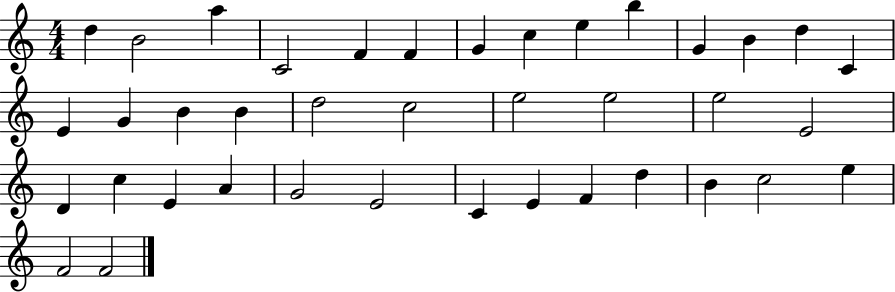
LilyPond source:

{
  \clef treble
  \numericTimeSignature
  \time 4/4
  \key c \major
  d''4 b'2 a''4 | c'2 f'4 f'4 | g'4 c''4 e''4 b''4 | g'4 b'4 d''4 c'4 | \break e'4 g'4 b'4 b'4 | d''2 c''2 | e''2 e''2 | e''2 e'2 | \break d'4 c''4 e'4 a'4 | g'2 e'2 | c'4 e'4 f'4 d''4 | b'4 c''2 e''4 | \break f'2 f'2 | \bar "|."
}